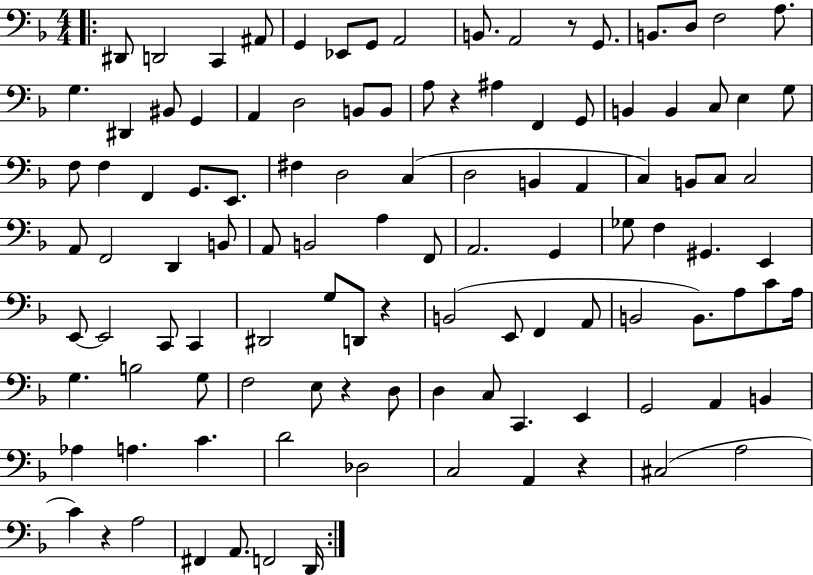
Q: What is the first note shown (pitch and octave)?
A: D#2